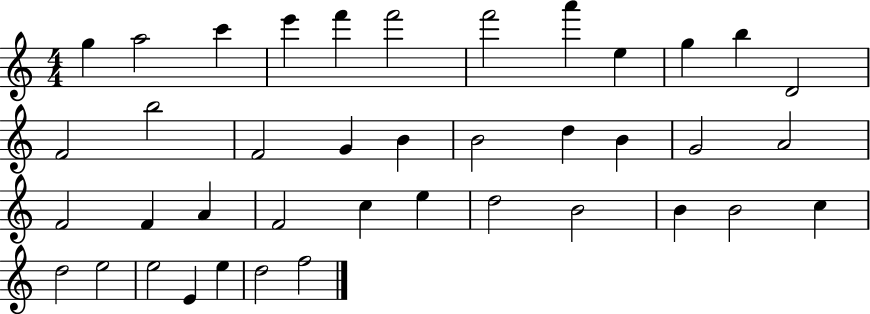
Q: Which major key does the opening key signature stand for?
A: C major